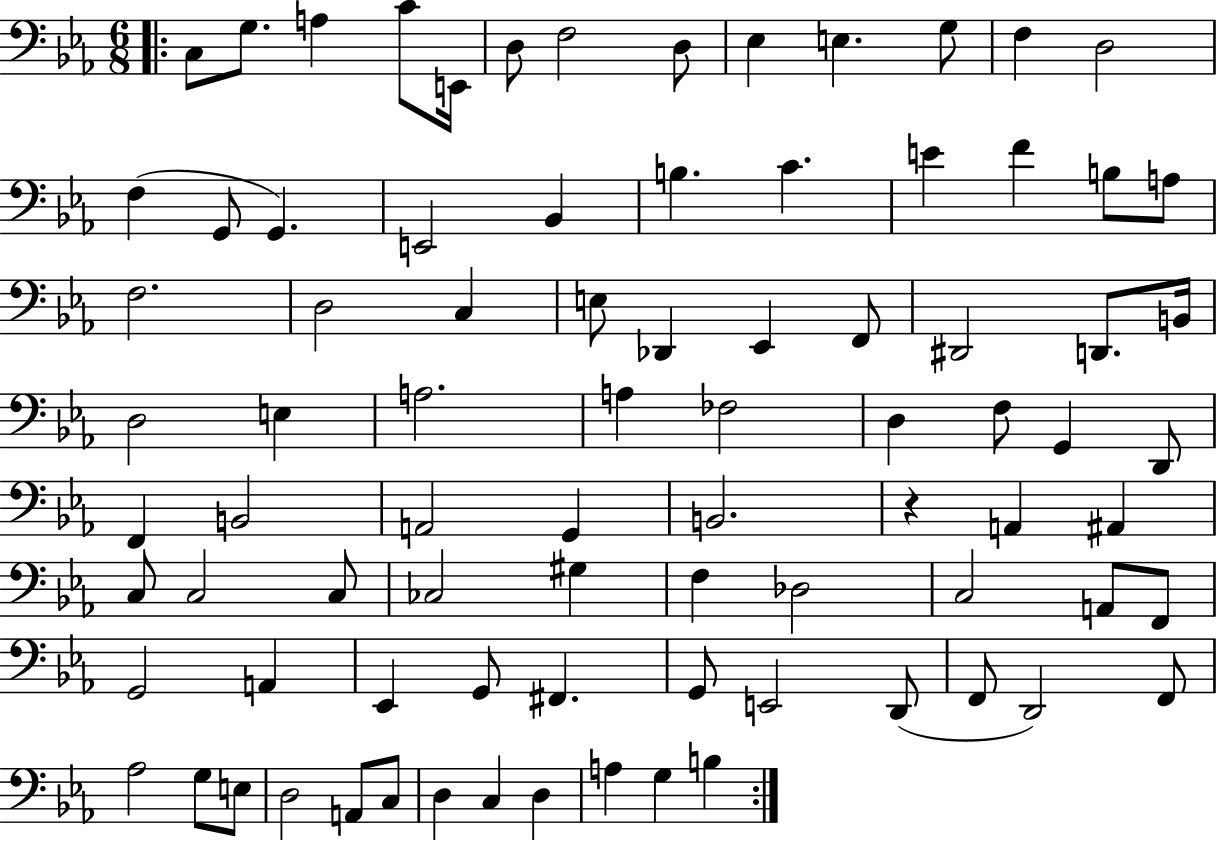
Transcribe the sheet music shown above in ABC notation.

X:1
T:
M:6/8
L:1/8
K:Eb clef=bass
|: C, G,3/2 =A,2 C =E,,/2 | D, F,4 D, | E,2 =E,3 G, | F,2 D,4 |
(F,2 G,, G,,3) | =E,,4 B,,2 | =B,3 C3 | =E2 F2 =B, =A, |
F,6 | D,4 C,2 | =E, _D,,2 _E,,2 F,, | ^D,,4 =D,,3/2 =B,,/2 |
D,4 =E,2 | =A,6 | =A,2 _F,4 | D,2 F, G,,2 D,, |
F,,2 =B,,4 | =A,,4 G,,2 | =B,,6 | z2 =A,,2 ^A,,2 |
C, C,4 C, | _C,4 ^G,2 | F,2 _D,4 | C,4 =A,, F,, |
G,,4 =A,,2 | E,,2 G,, ^F,,3 | G,, =E,,4 (D,, | F,, D,,4) F,, |
A,4 G, =E, | D,4 =A,, C, | D,2 C,2 D,2 | =A,2 G,2 =B,2 :|